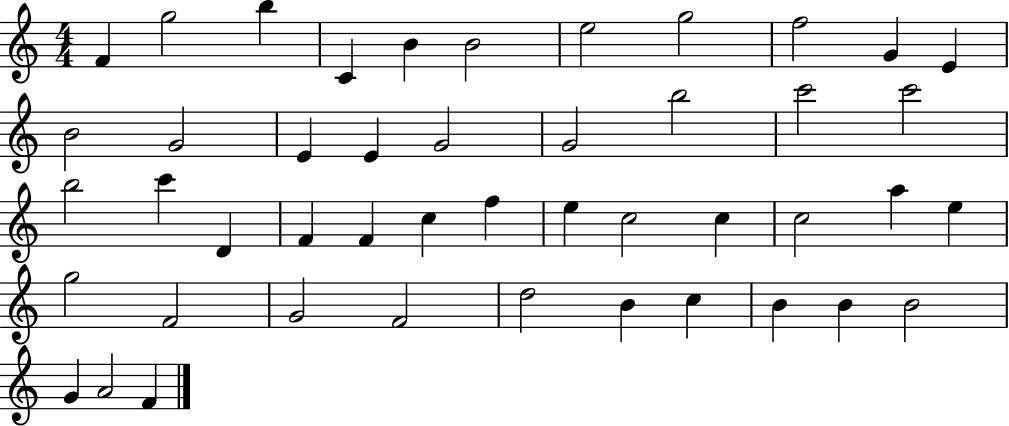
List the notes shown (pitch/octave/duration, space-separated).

F4/q G5/h B5/q C4/q B4/q B4/h E5/h G5/h F5/h G4/q E4/q B4/h G4/h E4/q E4/q G4/h G4/h B5/h C6/h C6/h B5/h C6/q D4/q F4/q F4/q C5/q F5/q E5/q C5/h C5/q C5/h A5/q E5/q G5/h F4/h G4/h F4/h D5/h B4/q C5/q B4/q B4/q B4/h G4/q A4/h F4/q